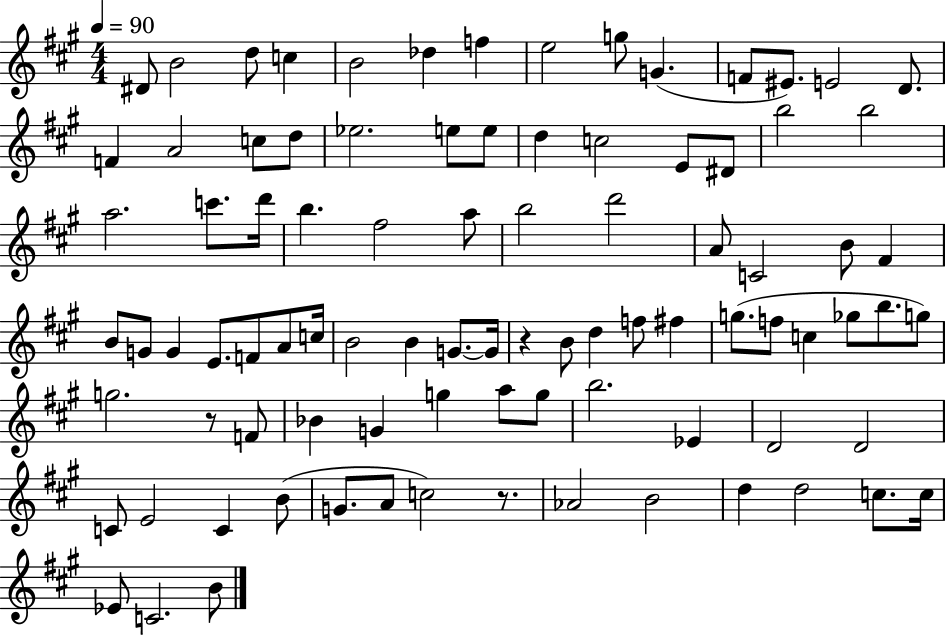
X:1
T:
M:4/4
L:1/8
Q:1/4=90
K:A
^D B4 =d =c2 | B4 _d2 =f2 | e4 =g (=G3 | =F ^E3/2) =E4 D3/2 |
=F2 A4 =c d | _e6 =e =e | d2 =c4 E ^D | b4 b4 |
a6 =c'3/2 d'/2 | b3 f4 a | b4 d'4 | A =C4 B F2 |
B =G =G2 E3/2 =F A =c/2 | B4 B2 =G3/2- =G/2 | z2 B d2 =f ^f2 | (=g3/2 =f =c2 _g b3/2 =g) |
=g6 z =F | _B2 =G2 =g2 a =g | b6 _E2 | D4 D4 |
=C E4 =C2 (B | =G3/2 A =c4) z3/2 | _A4 B4 | d2 d4 =c3/2 =c/2 |
_E =C6 B |]